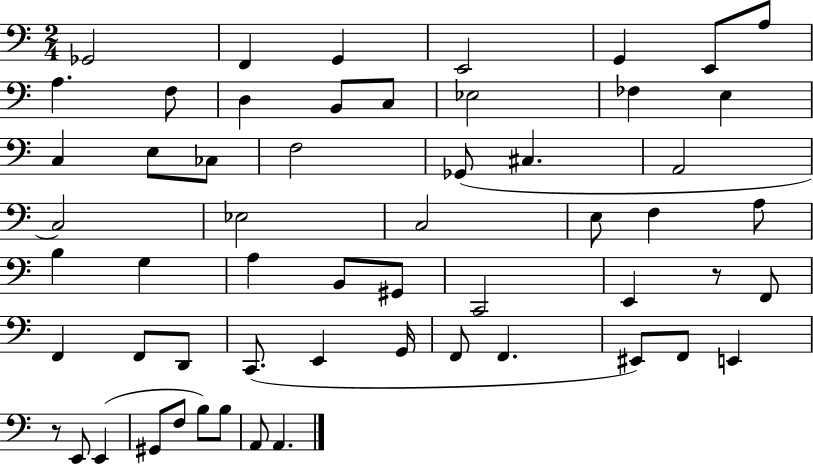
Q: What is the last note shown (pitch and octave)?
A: A2